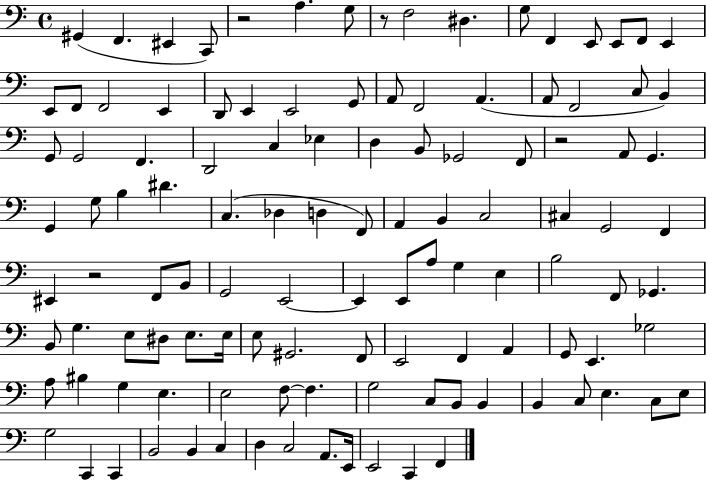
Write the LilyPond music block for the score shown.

{
  \clef bass
  \time 4/4
  \defaultTimeSignature
  \key c \major
  gis,4( f,4. eis,4 c,8) | r2 a4. g8 | r8 f2 dis4. | g8 f,4 e,8 e,8 f,8 e,4 | \break e,8 f,8 f,2 e,4 | d,8 e,4 e,2 g,8 | a,8 f,2 a,4.( | a,8 f,2 c8 b,4) | \break g,8 g,2 f,4. | d,2 c4 ees4 | d4 b,8 ges,2 f,8 | r2 a,8 g,4. | \break g,4 g8 b4 dis'4. | c4.( des4 d4 f,8) | a,4 b,4 c2 | cis4 g,2 f,4 | \break eis,4 r2 f,8 b,8 | g,2 e,2~ | e,4 e,8 a8 g4 e4 | b2 f,8 ges,4. | \break b,8 g4. e8 dis8 e8. e16 | e8 gis,2. f,8 | e,2 f,4 a,4 | g,8 e,4. ges2 | \break a8 bis4 g4 e4. | e2 f8~ f4. | g2 c8 b,8 b,4 | b,4 c8 e4. c8 e8 | \break g2 c,4 c,4 | b,2 b,4 c4 | d4 c2 a,8. e,16 | e,2 c,4 f,4 | \break \bar "|."
}